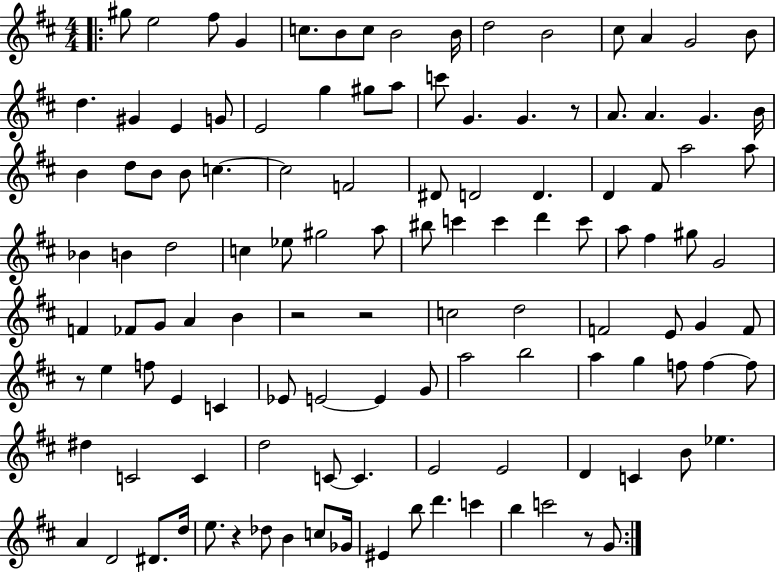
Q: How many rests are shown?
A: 6